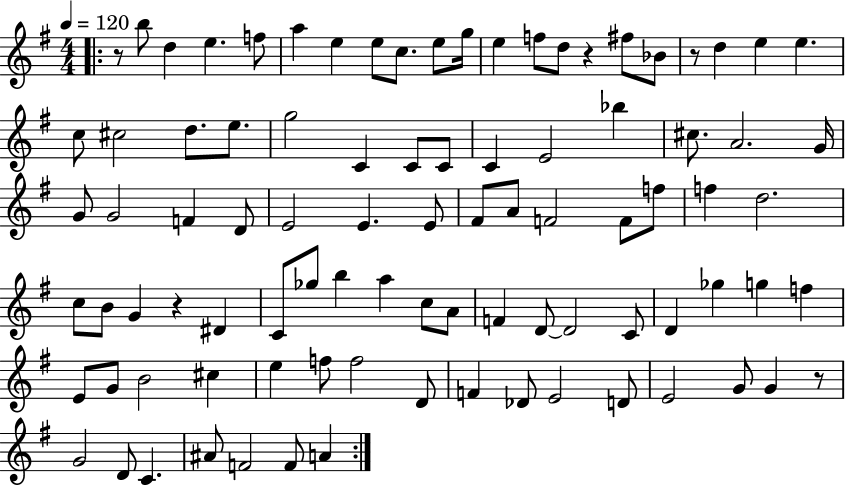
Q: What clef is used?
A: treble